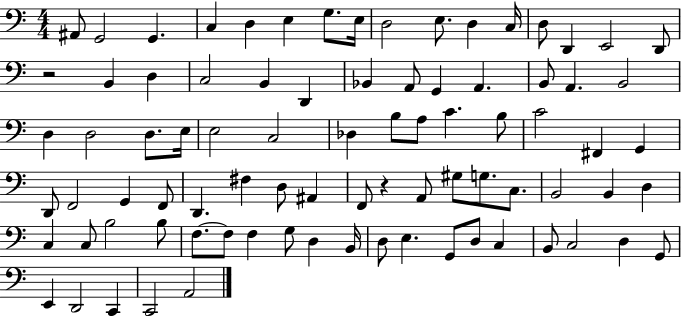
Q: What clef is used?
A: bass